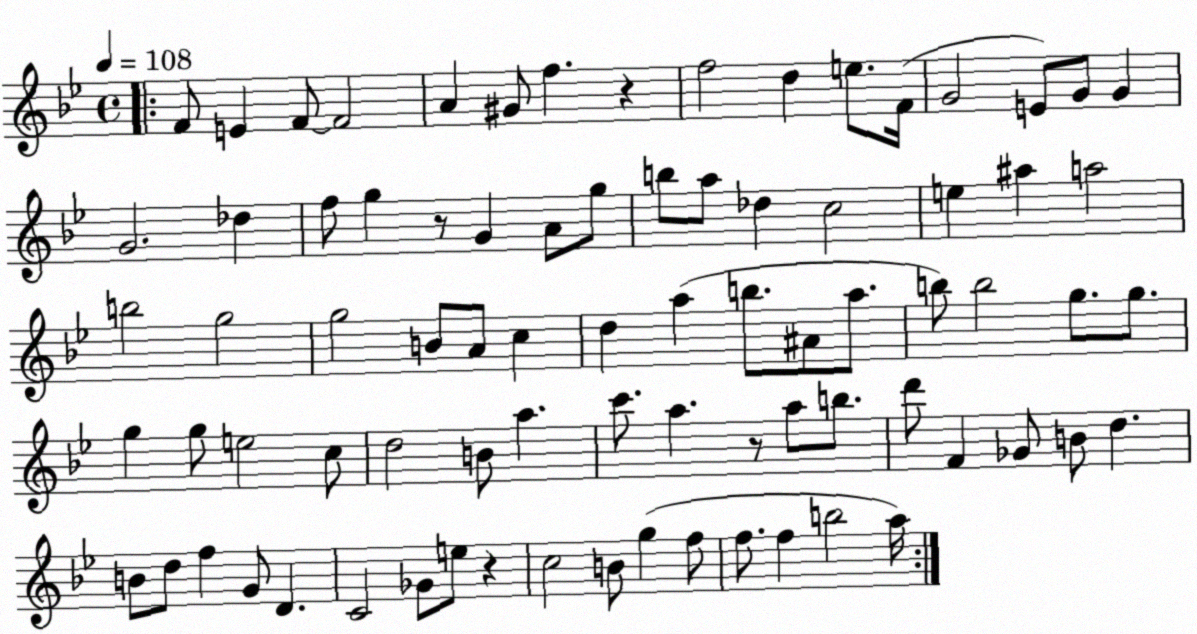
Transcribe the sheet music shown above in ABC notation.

X:1
T:
M:C
L:1/8
Q:1/4=108
K:Bb
|: F =E2 F- F4 | A2 ^G f3 z2 | f4 d2 =e3/2 (F/2 | G4 =E) G G2 |
G6 _d2 | f g2 z G2 A g | =b a _d2 c4 | =e2 ^a2 =a4 |
=b4 g4 | g4 =B A c2 | d2 (a2 =b3/2 ^A =a3/2 | =b) =b4 g3/2 g3/2 |
g2 g =e4 c | d4 =B a3 | c'3/2 a3 z a =b3/2 | d' F2 _G =B d3 |
=B d f2 G D3 | C4 _G =e z2 | c4 =B (g2 f | f3/2 f2 =b4 a/2) :|